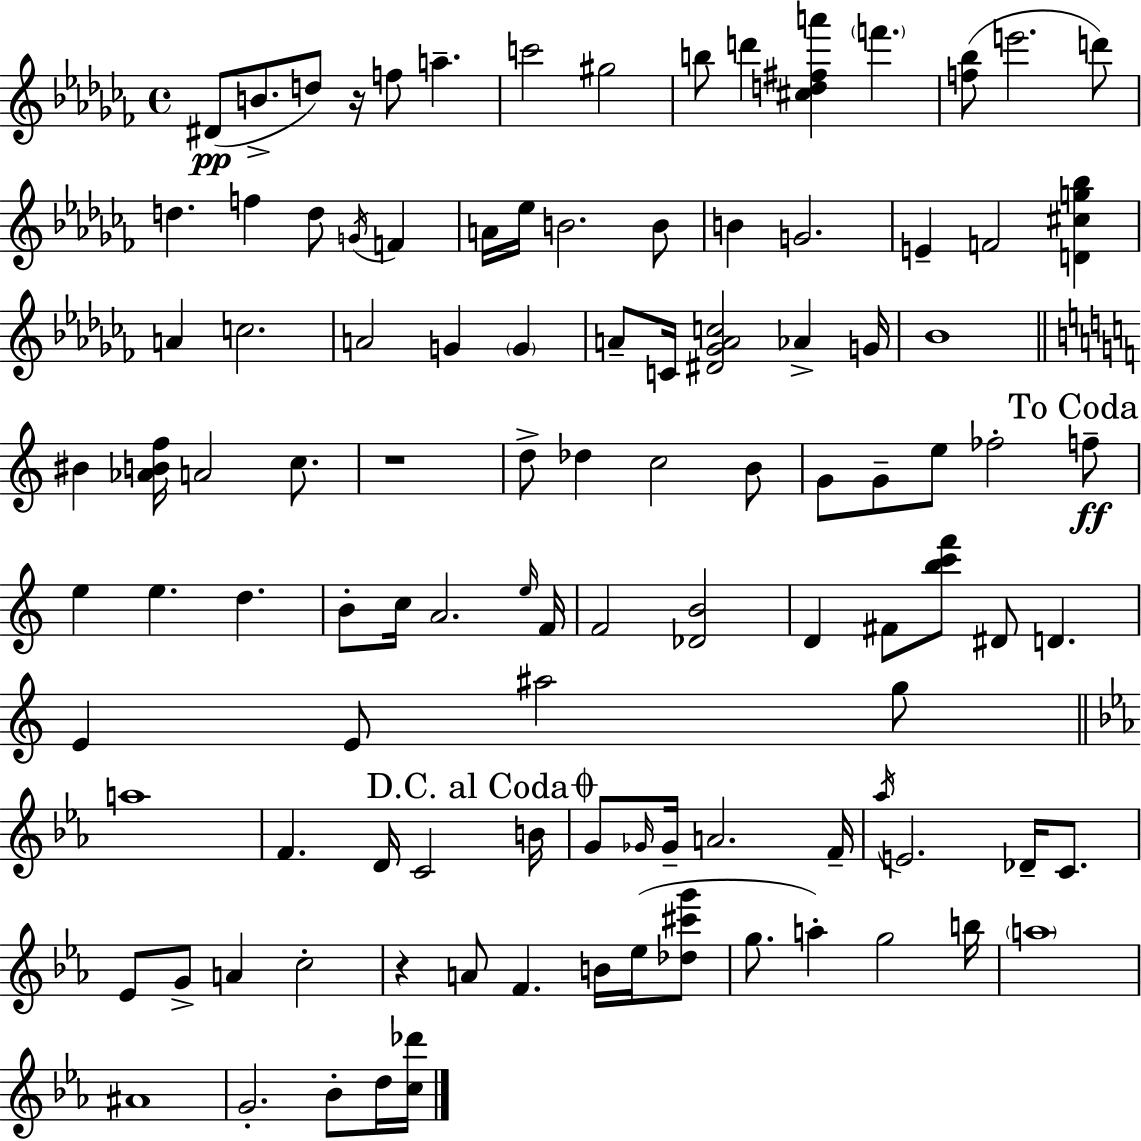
D#4/e B4/e. D5/e R/s F5/e A5/q. C6/h G#5/h B5/e D6/q [C#5,D5,F#5,A6]/q F6/q. [F5,Bb5]/e E6/h. D6/e D5/q. F5/q D5/e {G4/s} F4/q A4/s Eb5/s B4/h. B4/e B4/q G4/h. E4/q F4/h [D4,C#5,G5,Bb5]/q A4/q C5/h. A4/h G4/q G4/q A4/e C4/s [D#4,Gb4,A4,C5]/h Ab4/q G4/s Bb4/w B#4/q [Ab4,B4,F5]/s A4/h C5/e. R/w D5/e Db5/q C5/h B4/e G4/e G4/e E5/e Fb5/h F5/e E5/q E5/q. D5/q. B4/e C5/s A4/h. {E5/s} F4/s F4/h [Db4,B4]/h D4/q F#4/e [B5,C6,F6]/e D#4/e D4/q. E4/q E4/e A#5/h G5/e A5/w F4/q. D4/s C4/h B4/s G4/e {Gb4/s} Gb4/s A4/h. F4/s {Ab5/s} E4/h. Db4/s C4/e. Eb4/e G4/e A4/q C5/h R/q A4/e F4/q. B4/s Eb5/s [Db5,C#6,G6]/e G5/e. A5/q G5/h B5/s A5/w A#4/w G4/h. Bb4/e D5/s [C5,Db6]/s